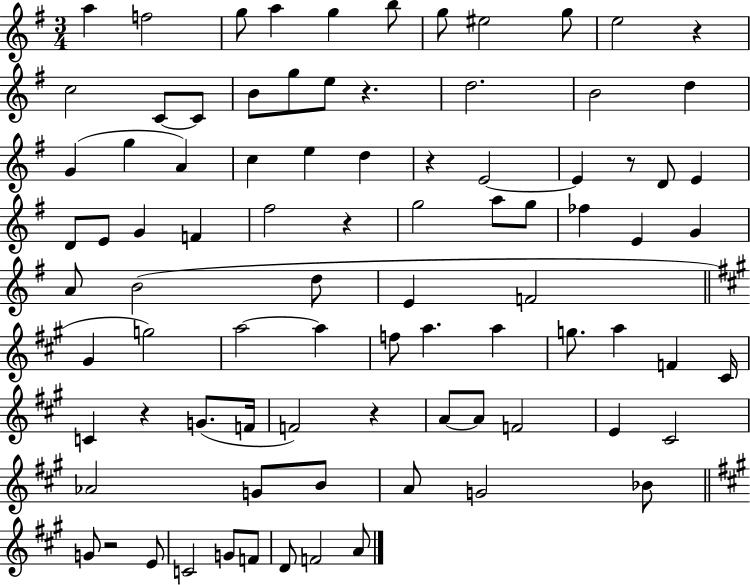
X:1
T:
M:3/4
L:1/8
K:G
a2 =f4 | g a2 g2 b | g ^e4 g | e4 z2 |
c4 C- C | B g e z3 | d6 | B4 d2 |
(G2 g2 A2) | c2 e2 d2 | z2 E4- | E2 z D E2 |
D E G2 =F2 | f4 z2 | g4 a g | _f2 E2 G2 |
A (B4 d | E2 =F4 ||
K:A
G2 =g4) | a4- a2 | =f a3 a2 | =g3/2 a2 =F2 C/2 |
=C2 z2 (=G3/2 =F/2 | =F4) z2 | A- A =F4 | E2 C4 |
_A4 =G B | A =G4 _B ||
K:A
=G z4 E | =C4 =G =F | D =F4 A |]